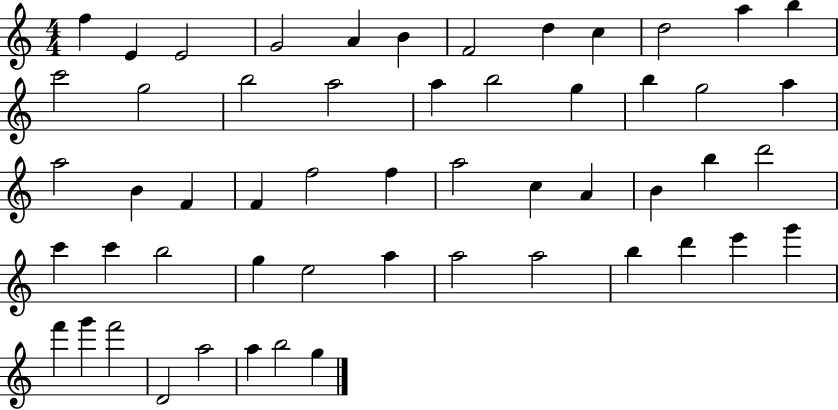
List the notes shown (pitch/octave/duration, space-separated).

F5/q E4/q E4/h G4/h A4/q B4/q F4/h D5/q C5/q D5/h A5/q B5/q C6/h G5/h B5/h A5/h A5/q B5/h G5/q B5/q G5/h A5/q A5/h B4/q F4/q F4/q F5/h F5/q A5/h C5/q A4/q B4/q B5/q D6/h C6/q C6/q B5/h G5/q E5/h A5/q A5/h A5/h B5/q D6/q E6/q G6/q F6/q G6/q F6/h D4/h A5/h A5/q B5/h G5/q